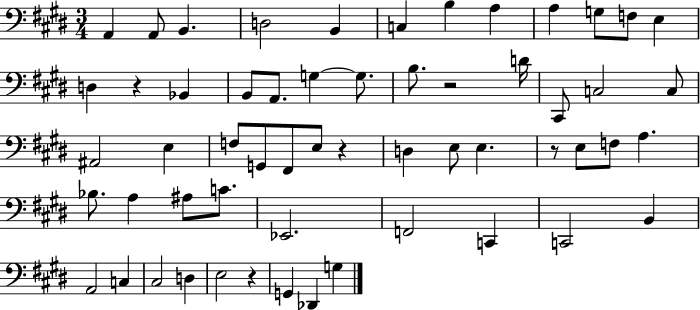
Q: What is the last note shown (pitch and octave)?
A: G3